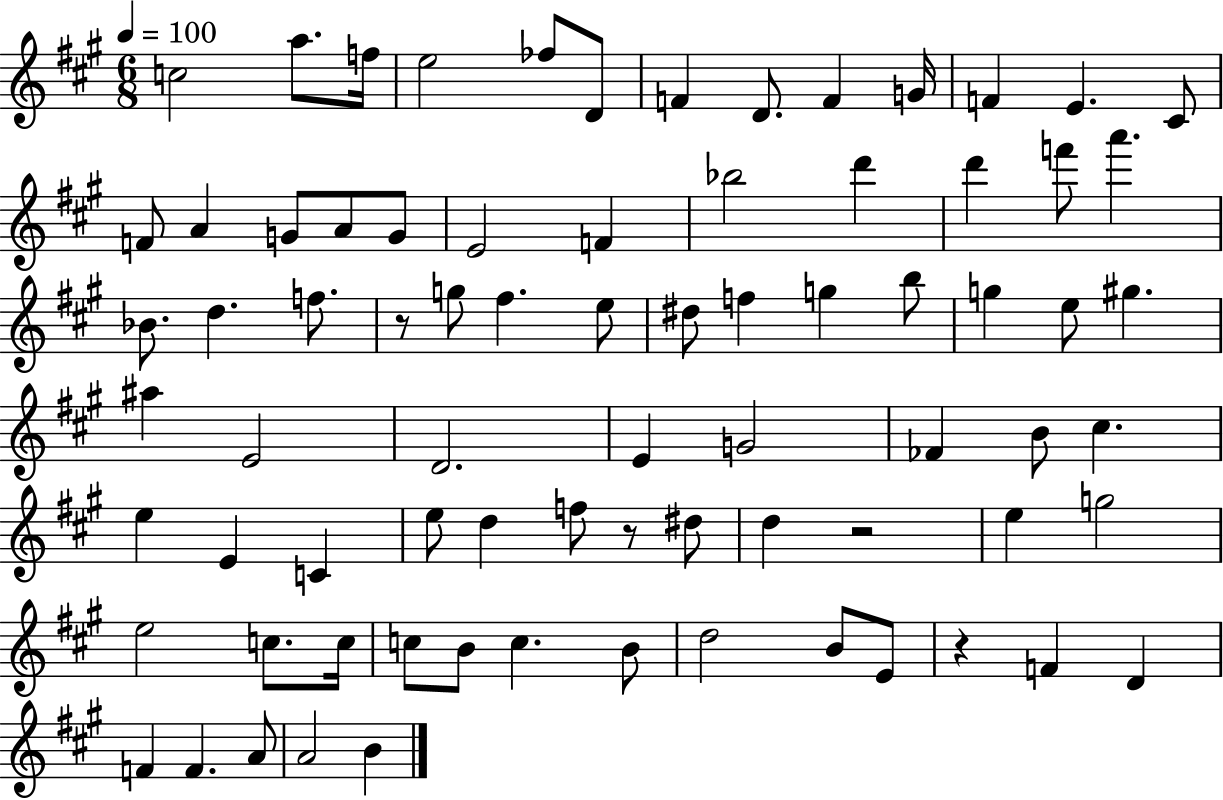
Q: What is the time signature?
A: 6/8